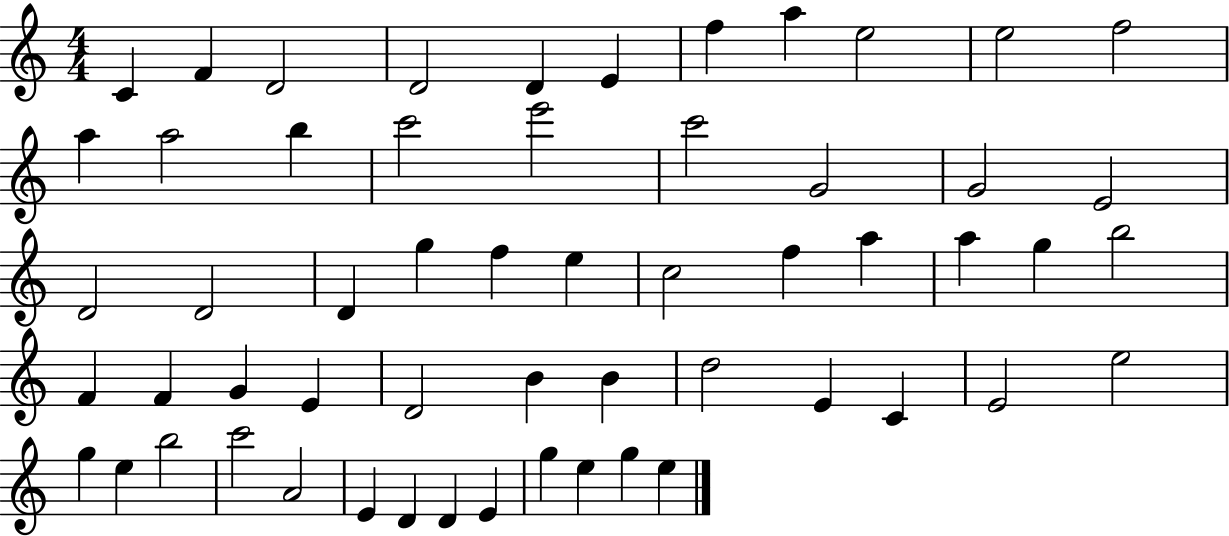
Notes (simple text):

C4/q F4/q D4/h D4/h D4/q E4/q F5/q A5/q E5/h E5/h F5/h A5/q A5/h B5/q C6/h E6/h C6/h G4/h G4/h E4/h D4/h D4/h D4/q G5/q F5/q E5/q C5/h F5/q A5/q A5/q G5/q B5/h F4/q F4/q G4/q E4/q D4/h B4/q B4/q D5/h E4/q C4/q E4/h E5/h G5/q E5/q B5/h C6/h A4/h E4/q D4/q D4/q E4/q G5/q E5/q G5/q E5/q